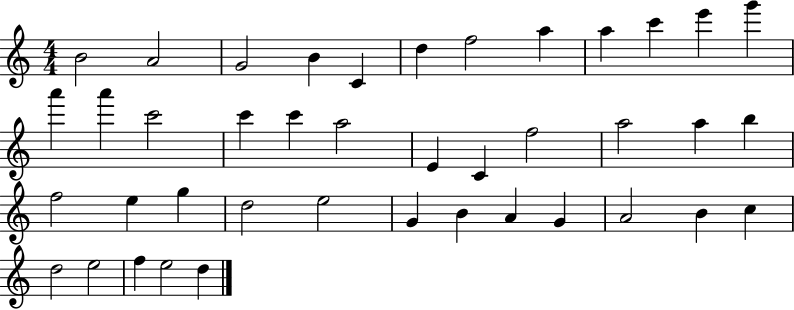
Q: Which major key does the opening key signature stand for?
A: C major